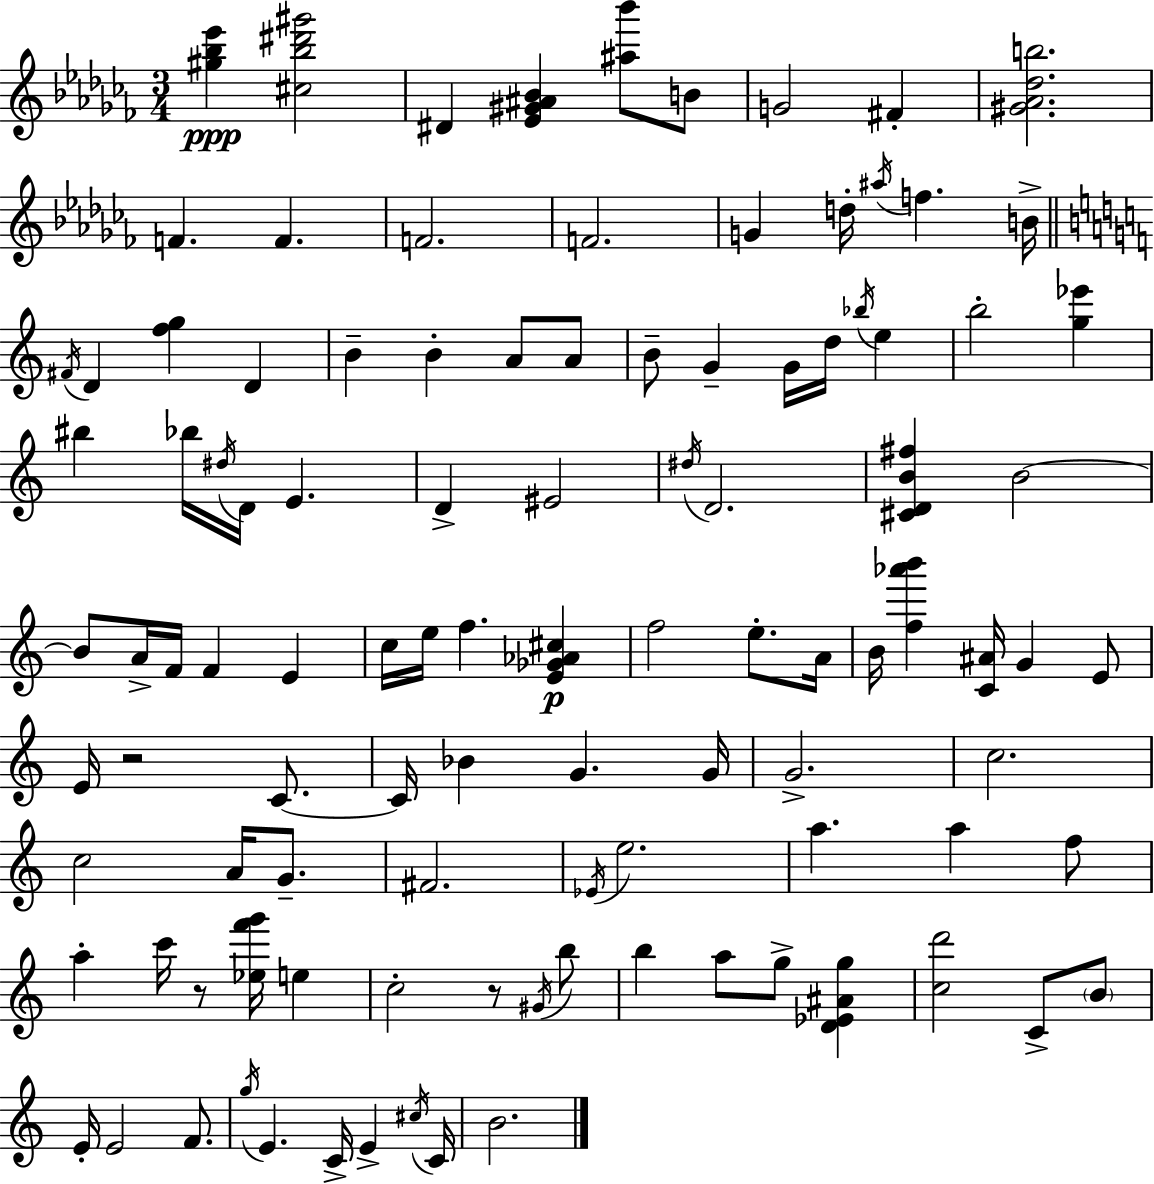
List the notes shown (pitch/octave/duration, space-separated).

[G#5,Bb5,Eb6]/q [C#5,Bb5,D#6,G#6]/h D#4/q [Eb4,G#4,A#4,Bb4]/q [A#5,Bb6]/e B4/e G4/h F#4/q [G#4,Ab4,Db5,B5]/h. F4/q. F4/q. F4/h. F4/h. G4/q D5/s {A#5/s} F5/q. B4/s {F#4/s} D4/q [F5,G5]/q D4/q B4/q B4/q A4/e A4/e B4/e G4/q G4/s D5/s {Bb5/s} E5/q B5/h [G5,Eb6]/q B#5/q Bb5/s {D#5/s} D4/s E4/q. D4/q E#4/h {D#5/s} D4/h. [C#4,D4,B4,F#5]/q B4/h B4/e A4/s F4/s F4/q E4/q C5/s E5/s F5/q. [E4,Gb4,Ab4,C#5]/q F5/h E5/e. A4/s B4/s [F5,Ab6,B6]/q [C4,A#4]/s G4/q E4/e E4/s R/h C4/e. C4/s Bb4/q G4/q. G4/s G4/h. C5/h. C5/h A4/s G4/e. F#4/h. {Eb4/s} E5/h. A5/q. A5/q F5/e A5/q C6/s R/e [Eb5,F6,G6]/s E5/q C5/h R/e {G#4/s} B5/e B5/q A5/e G5/e [D4,Eb4,A#4,G5]/q [C5,D6]/h C4/e B4/e E4/s E4/h F4/e. {G5/s} E4/q. C4/s E4/q {C#5/s} C4/s B4/h.